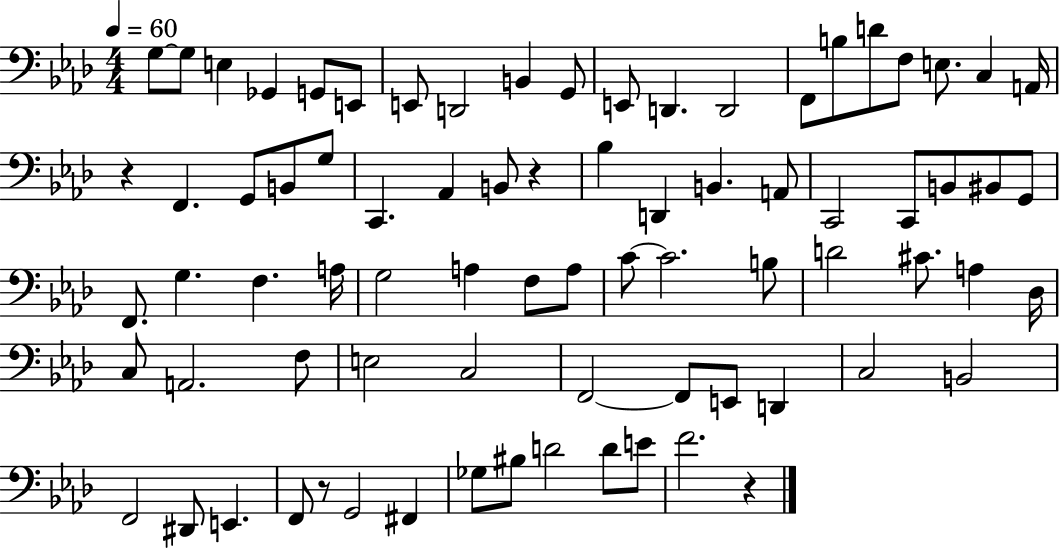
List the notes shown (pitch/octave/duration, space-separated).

G3/e G3/e E3/q Gb2/q G2/e E2/e E2/e D2/h B2/q G2/e E2/e D2/q. D2/h F2/e B3/e D4/e F3/e E3/e. C3/q A2/s R/q F2/q. G2/e B2/e G3/e C2/q. Ab2/q B2/e R/q Bb3/q D2/q B2/q. A2/e C2/h C2/e B2/e B#2/e G2/e F2/e. G3/q. F3/q. A3/s G3/h A3/q F3/e A3/e C4/e C4/h. B3/e D4/h C#4/e. A3/q Db3/s C3/e A2/h. F3/e E3/h C3/h F2/h F2/e E2/e D2/q C3/h B2/h F2/h D#2/e E2/q. F2/e R/e G2/h F#2/q Gb3/e B#3/e D4/h D4/e E4/e F4/h. R/q